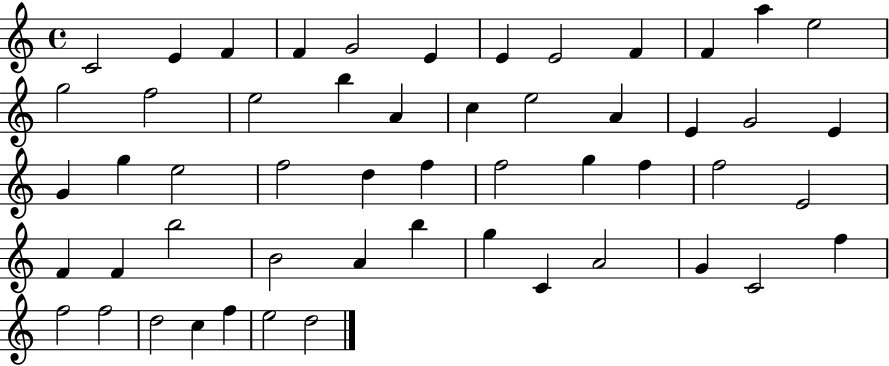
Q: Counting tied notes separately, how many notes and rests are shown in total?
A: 53